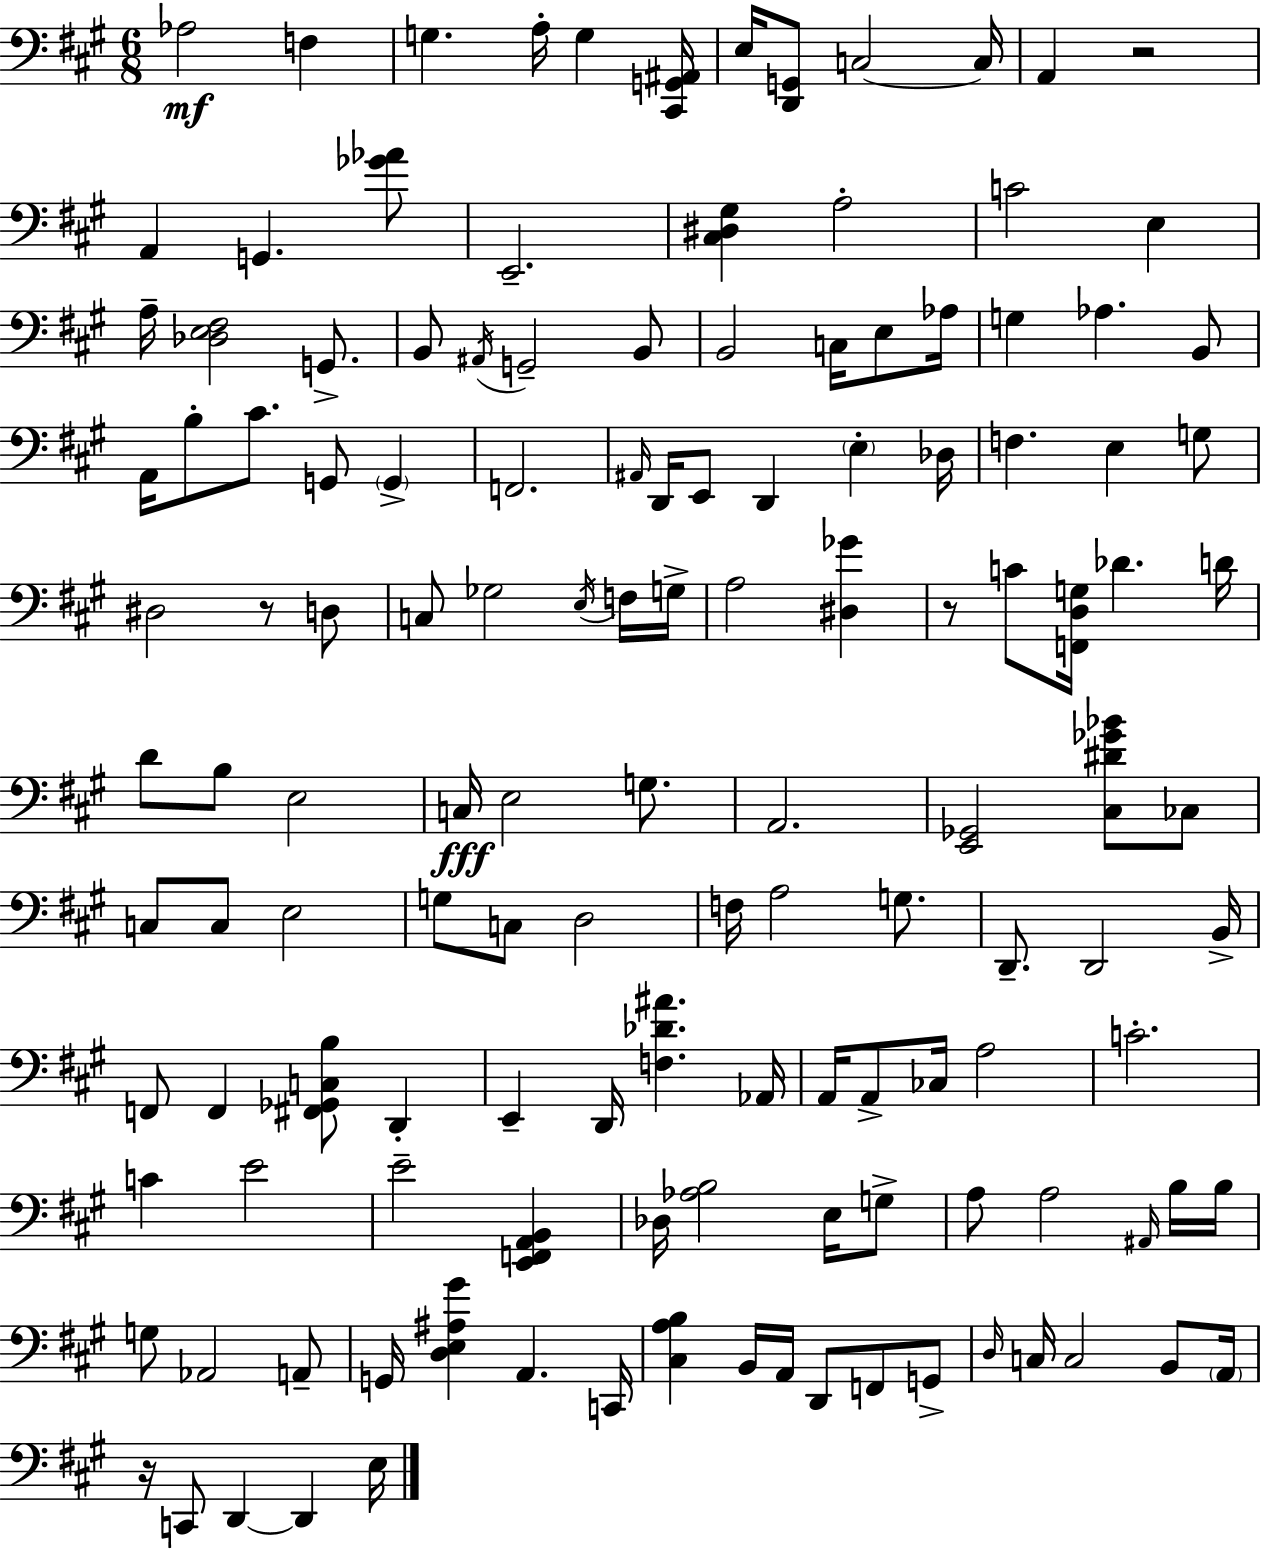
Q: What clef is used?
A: bass